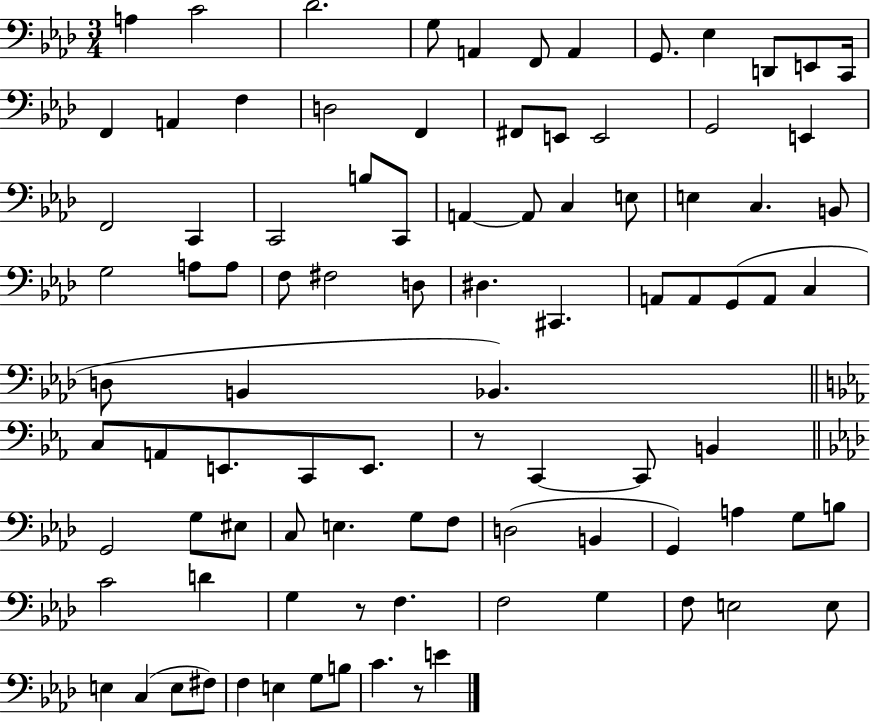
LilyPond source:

{
  \clef bass
  \numericTimeSignature
  \time 3/4
  \key aes \major
  a4 c'2 | des'2. | g8 a,4 f,8 a,4 | g,8. ees4 d,8 e,8 c,16 | \break f,4 a,4 f4 | d2 f,4 | fis,8 e,8 e,2 | g,2 e,4 | \break f,2 c,4 | c,2 b8 c,8 | a,4~ a,8 c4 e8 | e4 c4. b,8 | \break g2 a8 a8 | f8 fis2 d8 | dis4. cis,4. | a,8 a,8 g,8( a,8 c4 | \break d8 b,4 bes,4.) | \bar "||" \break \key ees \major c8 a,8 e,8. c,8 e,8. | r8 c,4~ c,8 b,4 | \bar "||" \break \key aes \major g,2 g8 eis8 | c8 e4. g8 f8 | d2( b,4 | g,4) a4 g8 b8 | \break c'2 d'4 | g4 r8 f4. | f2 g4 | f8 e2 e8 | \break e4 c4( e8 fis8) | f4 e4 g8 b8 | c'4. r8 e'4 | \bar "|."
}